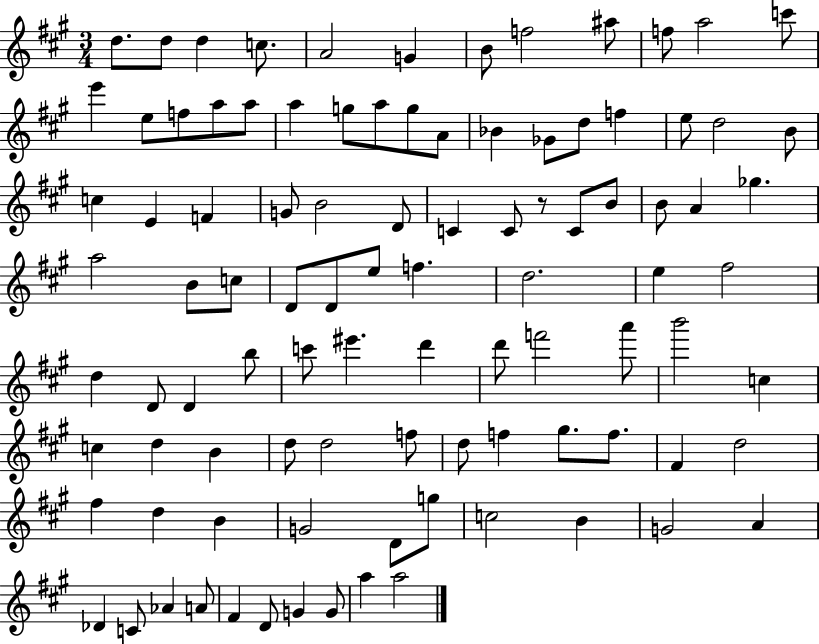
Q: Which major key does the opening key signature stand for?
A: A major